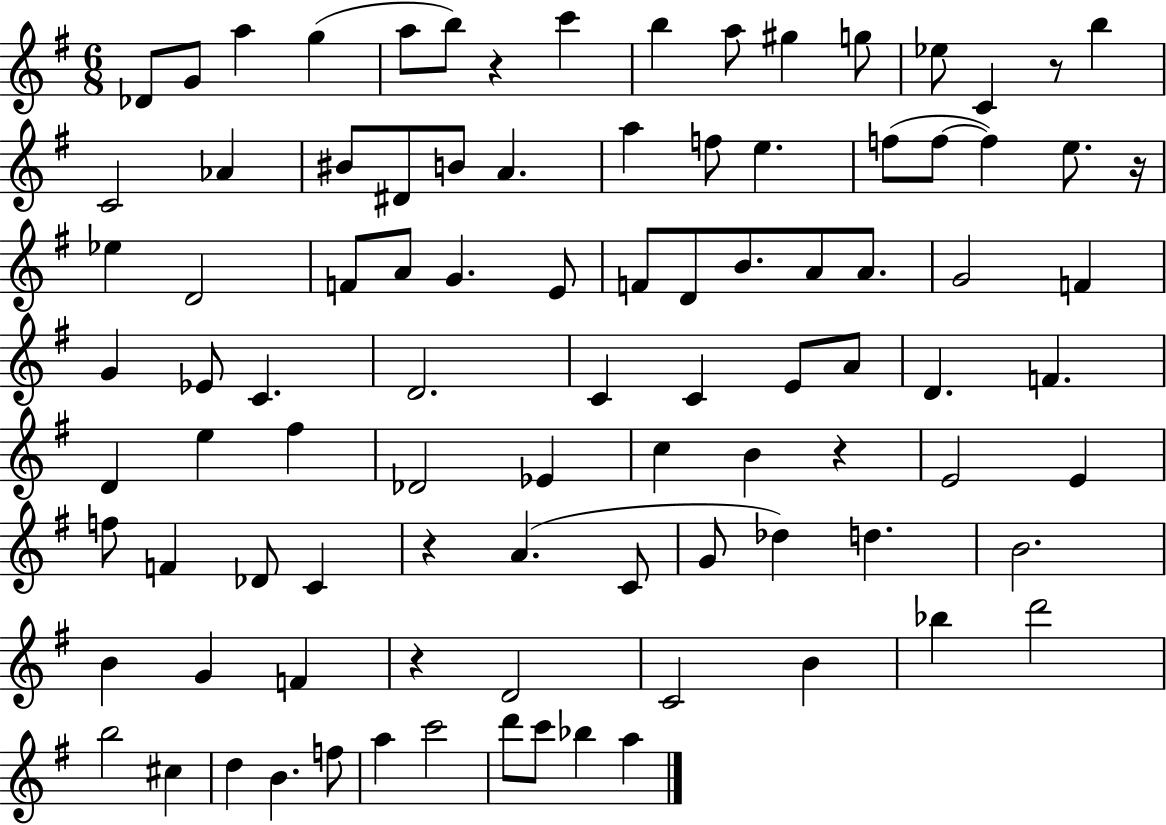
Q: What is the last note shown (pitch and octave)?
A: A5